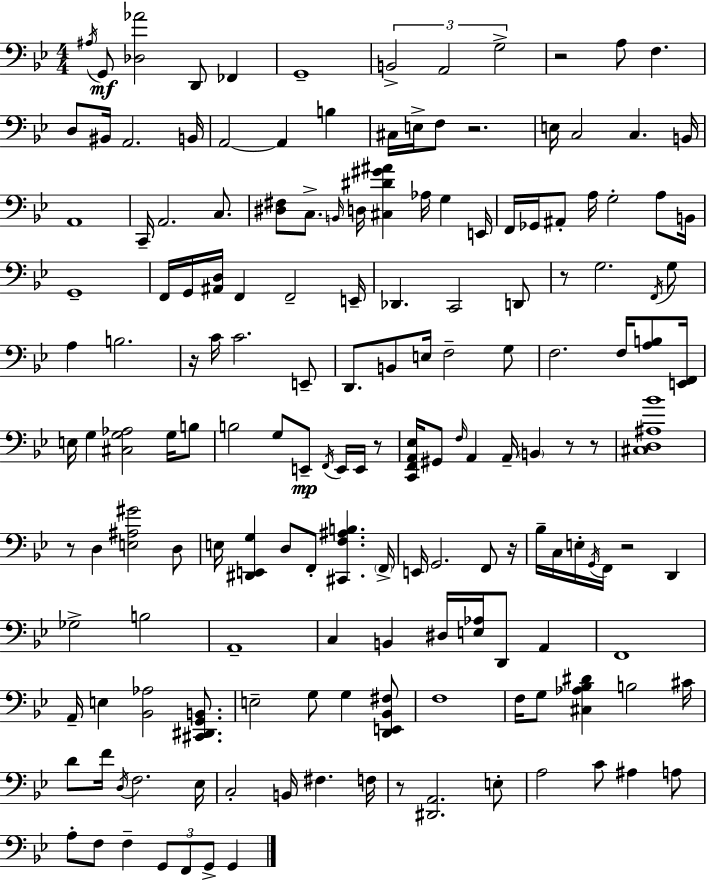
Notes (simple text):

{A#3/s} G2/e [Db3,Ab4]/h D2/e Fb2/q G2/w 3(B2/h A2/h G3/h) R/h A3/e F3/q. D3/e B#2/s A2/h. B2/s A2/h A2/q B3/q C#3/s E3/s F3/e R/h. E3/s C3/h C3/q. B2/s A2/w C2/s A2/h. C3/e. [D#3,F#3]/e C3/e. {B2/s} D3/s [C#3,D#4,G#4,A#4]/q Ab3/s G3/q E2/s F2/s Gb2/s A#2/e A3/s G3/h A3/e B2/s G2/w F2/s G2/s [A#2,D3]/s F2/q F2/h E2/s Db2/q. C2/h D2/e R/e G3/h. {F2/s} G3/e A3/q B3/h. R/s C4/s C4/h. E2/e D2/e. B2/e E3/s F3/h G3/e F3/h. F3/s [A3,B3]/e [E2,F2]/s E3/s G3/q [C#3,G3,Ab3]/h G3/s B3/e B3/h G3/e E2/e {F2/s} E2/s E2/s R/e [C2,F2,A2,Eb3]/s G#2/e {F3/s} A2/q A2/s B2/q R/e R/e [C#3,D3,A#3,Bb4]/w R/e D3/q [E3,A#3,G#4]/h D3/e E3/s [D#2,E2,G3]/q D3/e F2/e [C#2,F3,A#3,B3]/q. F2/s E2/s G2/h. F2/e R/s Bb3/s C3/s E3/s {G2/s} F2/s R/h D2/q Gb3/h B3/h A2/w C3/q B2/q D#3/s [E3,Ab3]/s D2/e A2/q F2/w A2/s E3/q [Bb2,Ab3]/h [C#2,D#2,G2,B2]/e. E3/h G3/e G3/q [D2,E2,Bb2,F#3]/e F3/w F3/s G3/e [C#3,Ab3,Bb3,D#4]/q B3/h C#4/s D4/e F4/s {D3/s} F3/h. Eb3/s C3/h B2/s F#3/q. F3/s R/e [D#2,A2]/h. E3/e A3/h C4/e A#3/q A3/e A3/e F3/e F3/q 3(G2/e F2/e G2/e) G2/q